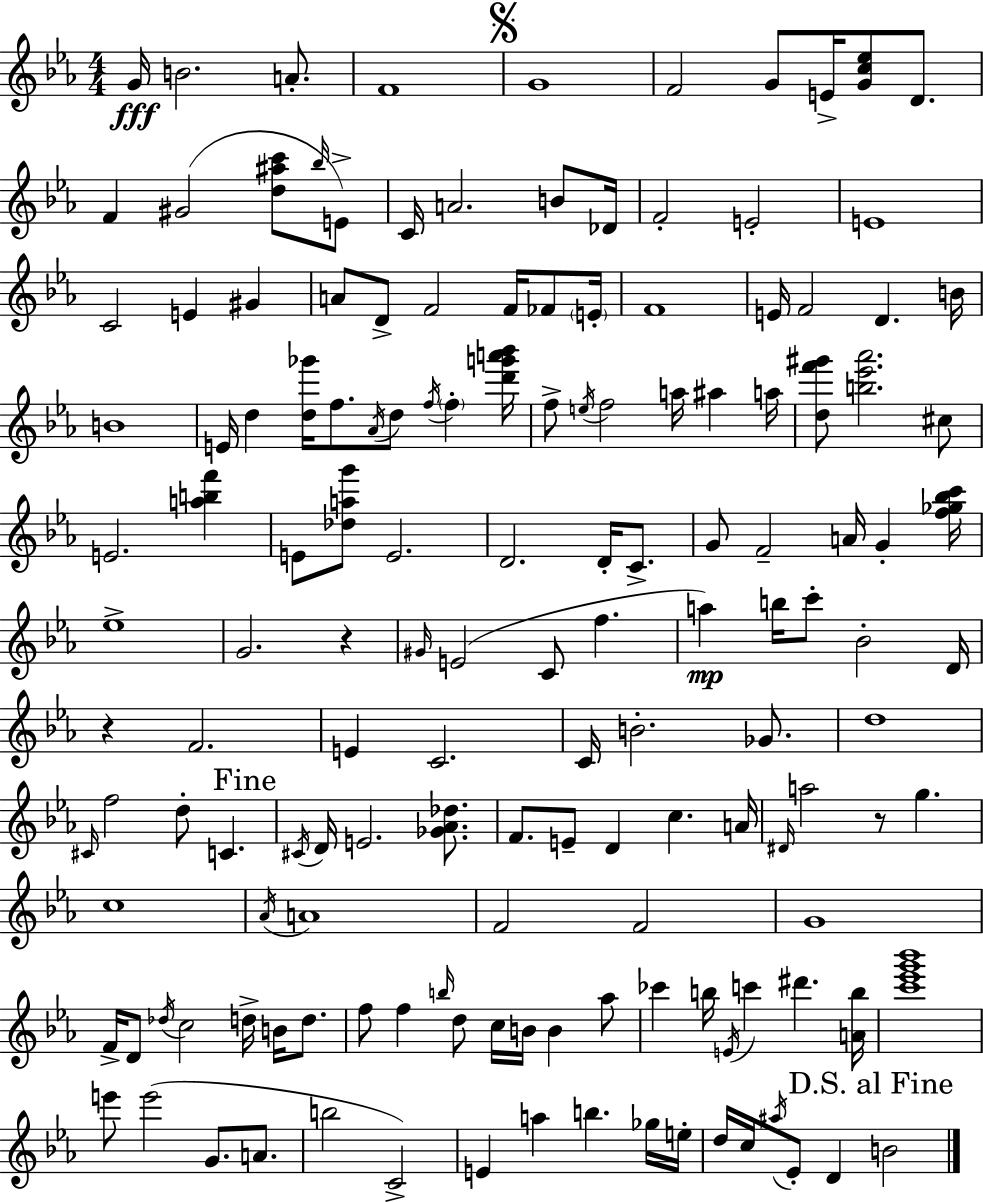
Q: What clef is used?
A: treble